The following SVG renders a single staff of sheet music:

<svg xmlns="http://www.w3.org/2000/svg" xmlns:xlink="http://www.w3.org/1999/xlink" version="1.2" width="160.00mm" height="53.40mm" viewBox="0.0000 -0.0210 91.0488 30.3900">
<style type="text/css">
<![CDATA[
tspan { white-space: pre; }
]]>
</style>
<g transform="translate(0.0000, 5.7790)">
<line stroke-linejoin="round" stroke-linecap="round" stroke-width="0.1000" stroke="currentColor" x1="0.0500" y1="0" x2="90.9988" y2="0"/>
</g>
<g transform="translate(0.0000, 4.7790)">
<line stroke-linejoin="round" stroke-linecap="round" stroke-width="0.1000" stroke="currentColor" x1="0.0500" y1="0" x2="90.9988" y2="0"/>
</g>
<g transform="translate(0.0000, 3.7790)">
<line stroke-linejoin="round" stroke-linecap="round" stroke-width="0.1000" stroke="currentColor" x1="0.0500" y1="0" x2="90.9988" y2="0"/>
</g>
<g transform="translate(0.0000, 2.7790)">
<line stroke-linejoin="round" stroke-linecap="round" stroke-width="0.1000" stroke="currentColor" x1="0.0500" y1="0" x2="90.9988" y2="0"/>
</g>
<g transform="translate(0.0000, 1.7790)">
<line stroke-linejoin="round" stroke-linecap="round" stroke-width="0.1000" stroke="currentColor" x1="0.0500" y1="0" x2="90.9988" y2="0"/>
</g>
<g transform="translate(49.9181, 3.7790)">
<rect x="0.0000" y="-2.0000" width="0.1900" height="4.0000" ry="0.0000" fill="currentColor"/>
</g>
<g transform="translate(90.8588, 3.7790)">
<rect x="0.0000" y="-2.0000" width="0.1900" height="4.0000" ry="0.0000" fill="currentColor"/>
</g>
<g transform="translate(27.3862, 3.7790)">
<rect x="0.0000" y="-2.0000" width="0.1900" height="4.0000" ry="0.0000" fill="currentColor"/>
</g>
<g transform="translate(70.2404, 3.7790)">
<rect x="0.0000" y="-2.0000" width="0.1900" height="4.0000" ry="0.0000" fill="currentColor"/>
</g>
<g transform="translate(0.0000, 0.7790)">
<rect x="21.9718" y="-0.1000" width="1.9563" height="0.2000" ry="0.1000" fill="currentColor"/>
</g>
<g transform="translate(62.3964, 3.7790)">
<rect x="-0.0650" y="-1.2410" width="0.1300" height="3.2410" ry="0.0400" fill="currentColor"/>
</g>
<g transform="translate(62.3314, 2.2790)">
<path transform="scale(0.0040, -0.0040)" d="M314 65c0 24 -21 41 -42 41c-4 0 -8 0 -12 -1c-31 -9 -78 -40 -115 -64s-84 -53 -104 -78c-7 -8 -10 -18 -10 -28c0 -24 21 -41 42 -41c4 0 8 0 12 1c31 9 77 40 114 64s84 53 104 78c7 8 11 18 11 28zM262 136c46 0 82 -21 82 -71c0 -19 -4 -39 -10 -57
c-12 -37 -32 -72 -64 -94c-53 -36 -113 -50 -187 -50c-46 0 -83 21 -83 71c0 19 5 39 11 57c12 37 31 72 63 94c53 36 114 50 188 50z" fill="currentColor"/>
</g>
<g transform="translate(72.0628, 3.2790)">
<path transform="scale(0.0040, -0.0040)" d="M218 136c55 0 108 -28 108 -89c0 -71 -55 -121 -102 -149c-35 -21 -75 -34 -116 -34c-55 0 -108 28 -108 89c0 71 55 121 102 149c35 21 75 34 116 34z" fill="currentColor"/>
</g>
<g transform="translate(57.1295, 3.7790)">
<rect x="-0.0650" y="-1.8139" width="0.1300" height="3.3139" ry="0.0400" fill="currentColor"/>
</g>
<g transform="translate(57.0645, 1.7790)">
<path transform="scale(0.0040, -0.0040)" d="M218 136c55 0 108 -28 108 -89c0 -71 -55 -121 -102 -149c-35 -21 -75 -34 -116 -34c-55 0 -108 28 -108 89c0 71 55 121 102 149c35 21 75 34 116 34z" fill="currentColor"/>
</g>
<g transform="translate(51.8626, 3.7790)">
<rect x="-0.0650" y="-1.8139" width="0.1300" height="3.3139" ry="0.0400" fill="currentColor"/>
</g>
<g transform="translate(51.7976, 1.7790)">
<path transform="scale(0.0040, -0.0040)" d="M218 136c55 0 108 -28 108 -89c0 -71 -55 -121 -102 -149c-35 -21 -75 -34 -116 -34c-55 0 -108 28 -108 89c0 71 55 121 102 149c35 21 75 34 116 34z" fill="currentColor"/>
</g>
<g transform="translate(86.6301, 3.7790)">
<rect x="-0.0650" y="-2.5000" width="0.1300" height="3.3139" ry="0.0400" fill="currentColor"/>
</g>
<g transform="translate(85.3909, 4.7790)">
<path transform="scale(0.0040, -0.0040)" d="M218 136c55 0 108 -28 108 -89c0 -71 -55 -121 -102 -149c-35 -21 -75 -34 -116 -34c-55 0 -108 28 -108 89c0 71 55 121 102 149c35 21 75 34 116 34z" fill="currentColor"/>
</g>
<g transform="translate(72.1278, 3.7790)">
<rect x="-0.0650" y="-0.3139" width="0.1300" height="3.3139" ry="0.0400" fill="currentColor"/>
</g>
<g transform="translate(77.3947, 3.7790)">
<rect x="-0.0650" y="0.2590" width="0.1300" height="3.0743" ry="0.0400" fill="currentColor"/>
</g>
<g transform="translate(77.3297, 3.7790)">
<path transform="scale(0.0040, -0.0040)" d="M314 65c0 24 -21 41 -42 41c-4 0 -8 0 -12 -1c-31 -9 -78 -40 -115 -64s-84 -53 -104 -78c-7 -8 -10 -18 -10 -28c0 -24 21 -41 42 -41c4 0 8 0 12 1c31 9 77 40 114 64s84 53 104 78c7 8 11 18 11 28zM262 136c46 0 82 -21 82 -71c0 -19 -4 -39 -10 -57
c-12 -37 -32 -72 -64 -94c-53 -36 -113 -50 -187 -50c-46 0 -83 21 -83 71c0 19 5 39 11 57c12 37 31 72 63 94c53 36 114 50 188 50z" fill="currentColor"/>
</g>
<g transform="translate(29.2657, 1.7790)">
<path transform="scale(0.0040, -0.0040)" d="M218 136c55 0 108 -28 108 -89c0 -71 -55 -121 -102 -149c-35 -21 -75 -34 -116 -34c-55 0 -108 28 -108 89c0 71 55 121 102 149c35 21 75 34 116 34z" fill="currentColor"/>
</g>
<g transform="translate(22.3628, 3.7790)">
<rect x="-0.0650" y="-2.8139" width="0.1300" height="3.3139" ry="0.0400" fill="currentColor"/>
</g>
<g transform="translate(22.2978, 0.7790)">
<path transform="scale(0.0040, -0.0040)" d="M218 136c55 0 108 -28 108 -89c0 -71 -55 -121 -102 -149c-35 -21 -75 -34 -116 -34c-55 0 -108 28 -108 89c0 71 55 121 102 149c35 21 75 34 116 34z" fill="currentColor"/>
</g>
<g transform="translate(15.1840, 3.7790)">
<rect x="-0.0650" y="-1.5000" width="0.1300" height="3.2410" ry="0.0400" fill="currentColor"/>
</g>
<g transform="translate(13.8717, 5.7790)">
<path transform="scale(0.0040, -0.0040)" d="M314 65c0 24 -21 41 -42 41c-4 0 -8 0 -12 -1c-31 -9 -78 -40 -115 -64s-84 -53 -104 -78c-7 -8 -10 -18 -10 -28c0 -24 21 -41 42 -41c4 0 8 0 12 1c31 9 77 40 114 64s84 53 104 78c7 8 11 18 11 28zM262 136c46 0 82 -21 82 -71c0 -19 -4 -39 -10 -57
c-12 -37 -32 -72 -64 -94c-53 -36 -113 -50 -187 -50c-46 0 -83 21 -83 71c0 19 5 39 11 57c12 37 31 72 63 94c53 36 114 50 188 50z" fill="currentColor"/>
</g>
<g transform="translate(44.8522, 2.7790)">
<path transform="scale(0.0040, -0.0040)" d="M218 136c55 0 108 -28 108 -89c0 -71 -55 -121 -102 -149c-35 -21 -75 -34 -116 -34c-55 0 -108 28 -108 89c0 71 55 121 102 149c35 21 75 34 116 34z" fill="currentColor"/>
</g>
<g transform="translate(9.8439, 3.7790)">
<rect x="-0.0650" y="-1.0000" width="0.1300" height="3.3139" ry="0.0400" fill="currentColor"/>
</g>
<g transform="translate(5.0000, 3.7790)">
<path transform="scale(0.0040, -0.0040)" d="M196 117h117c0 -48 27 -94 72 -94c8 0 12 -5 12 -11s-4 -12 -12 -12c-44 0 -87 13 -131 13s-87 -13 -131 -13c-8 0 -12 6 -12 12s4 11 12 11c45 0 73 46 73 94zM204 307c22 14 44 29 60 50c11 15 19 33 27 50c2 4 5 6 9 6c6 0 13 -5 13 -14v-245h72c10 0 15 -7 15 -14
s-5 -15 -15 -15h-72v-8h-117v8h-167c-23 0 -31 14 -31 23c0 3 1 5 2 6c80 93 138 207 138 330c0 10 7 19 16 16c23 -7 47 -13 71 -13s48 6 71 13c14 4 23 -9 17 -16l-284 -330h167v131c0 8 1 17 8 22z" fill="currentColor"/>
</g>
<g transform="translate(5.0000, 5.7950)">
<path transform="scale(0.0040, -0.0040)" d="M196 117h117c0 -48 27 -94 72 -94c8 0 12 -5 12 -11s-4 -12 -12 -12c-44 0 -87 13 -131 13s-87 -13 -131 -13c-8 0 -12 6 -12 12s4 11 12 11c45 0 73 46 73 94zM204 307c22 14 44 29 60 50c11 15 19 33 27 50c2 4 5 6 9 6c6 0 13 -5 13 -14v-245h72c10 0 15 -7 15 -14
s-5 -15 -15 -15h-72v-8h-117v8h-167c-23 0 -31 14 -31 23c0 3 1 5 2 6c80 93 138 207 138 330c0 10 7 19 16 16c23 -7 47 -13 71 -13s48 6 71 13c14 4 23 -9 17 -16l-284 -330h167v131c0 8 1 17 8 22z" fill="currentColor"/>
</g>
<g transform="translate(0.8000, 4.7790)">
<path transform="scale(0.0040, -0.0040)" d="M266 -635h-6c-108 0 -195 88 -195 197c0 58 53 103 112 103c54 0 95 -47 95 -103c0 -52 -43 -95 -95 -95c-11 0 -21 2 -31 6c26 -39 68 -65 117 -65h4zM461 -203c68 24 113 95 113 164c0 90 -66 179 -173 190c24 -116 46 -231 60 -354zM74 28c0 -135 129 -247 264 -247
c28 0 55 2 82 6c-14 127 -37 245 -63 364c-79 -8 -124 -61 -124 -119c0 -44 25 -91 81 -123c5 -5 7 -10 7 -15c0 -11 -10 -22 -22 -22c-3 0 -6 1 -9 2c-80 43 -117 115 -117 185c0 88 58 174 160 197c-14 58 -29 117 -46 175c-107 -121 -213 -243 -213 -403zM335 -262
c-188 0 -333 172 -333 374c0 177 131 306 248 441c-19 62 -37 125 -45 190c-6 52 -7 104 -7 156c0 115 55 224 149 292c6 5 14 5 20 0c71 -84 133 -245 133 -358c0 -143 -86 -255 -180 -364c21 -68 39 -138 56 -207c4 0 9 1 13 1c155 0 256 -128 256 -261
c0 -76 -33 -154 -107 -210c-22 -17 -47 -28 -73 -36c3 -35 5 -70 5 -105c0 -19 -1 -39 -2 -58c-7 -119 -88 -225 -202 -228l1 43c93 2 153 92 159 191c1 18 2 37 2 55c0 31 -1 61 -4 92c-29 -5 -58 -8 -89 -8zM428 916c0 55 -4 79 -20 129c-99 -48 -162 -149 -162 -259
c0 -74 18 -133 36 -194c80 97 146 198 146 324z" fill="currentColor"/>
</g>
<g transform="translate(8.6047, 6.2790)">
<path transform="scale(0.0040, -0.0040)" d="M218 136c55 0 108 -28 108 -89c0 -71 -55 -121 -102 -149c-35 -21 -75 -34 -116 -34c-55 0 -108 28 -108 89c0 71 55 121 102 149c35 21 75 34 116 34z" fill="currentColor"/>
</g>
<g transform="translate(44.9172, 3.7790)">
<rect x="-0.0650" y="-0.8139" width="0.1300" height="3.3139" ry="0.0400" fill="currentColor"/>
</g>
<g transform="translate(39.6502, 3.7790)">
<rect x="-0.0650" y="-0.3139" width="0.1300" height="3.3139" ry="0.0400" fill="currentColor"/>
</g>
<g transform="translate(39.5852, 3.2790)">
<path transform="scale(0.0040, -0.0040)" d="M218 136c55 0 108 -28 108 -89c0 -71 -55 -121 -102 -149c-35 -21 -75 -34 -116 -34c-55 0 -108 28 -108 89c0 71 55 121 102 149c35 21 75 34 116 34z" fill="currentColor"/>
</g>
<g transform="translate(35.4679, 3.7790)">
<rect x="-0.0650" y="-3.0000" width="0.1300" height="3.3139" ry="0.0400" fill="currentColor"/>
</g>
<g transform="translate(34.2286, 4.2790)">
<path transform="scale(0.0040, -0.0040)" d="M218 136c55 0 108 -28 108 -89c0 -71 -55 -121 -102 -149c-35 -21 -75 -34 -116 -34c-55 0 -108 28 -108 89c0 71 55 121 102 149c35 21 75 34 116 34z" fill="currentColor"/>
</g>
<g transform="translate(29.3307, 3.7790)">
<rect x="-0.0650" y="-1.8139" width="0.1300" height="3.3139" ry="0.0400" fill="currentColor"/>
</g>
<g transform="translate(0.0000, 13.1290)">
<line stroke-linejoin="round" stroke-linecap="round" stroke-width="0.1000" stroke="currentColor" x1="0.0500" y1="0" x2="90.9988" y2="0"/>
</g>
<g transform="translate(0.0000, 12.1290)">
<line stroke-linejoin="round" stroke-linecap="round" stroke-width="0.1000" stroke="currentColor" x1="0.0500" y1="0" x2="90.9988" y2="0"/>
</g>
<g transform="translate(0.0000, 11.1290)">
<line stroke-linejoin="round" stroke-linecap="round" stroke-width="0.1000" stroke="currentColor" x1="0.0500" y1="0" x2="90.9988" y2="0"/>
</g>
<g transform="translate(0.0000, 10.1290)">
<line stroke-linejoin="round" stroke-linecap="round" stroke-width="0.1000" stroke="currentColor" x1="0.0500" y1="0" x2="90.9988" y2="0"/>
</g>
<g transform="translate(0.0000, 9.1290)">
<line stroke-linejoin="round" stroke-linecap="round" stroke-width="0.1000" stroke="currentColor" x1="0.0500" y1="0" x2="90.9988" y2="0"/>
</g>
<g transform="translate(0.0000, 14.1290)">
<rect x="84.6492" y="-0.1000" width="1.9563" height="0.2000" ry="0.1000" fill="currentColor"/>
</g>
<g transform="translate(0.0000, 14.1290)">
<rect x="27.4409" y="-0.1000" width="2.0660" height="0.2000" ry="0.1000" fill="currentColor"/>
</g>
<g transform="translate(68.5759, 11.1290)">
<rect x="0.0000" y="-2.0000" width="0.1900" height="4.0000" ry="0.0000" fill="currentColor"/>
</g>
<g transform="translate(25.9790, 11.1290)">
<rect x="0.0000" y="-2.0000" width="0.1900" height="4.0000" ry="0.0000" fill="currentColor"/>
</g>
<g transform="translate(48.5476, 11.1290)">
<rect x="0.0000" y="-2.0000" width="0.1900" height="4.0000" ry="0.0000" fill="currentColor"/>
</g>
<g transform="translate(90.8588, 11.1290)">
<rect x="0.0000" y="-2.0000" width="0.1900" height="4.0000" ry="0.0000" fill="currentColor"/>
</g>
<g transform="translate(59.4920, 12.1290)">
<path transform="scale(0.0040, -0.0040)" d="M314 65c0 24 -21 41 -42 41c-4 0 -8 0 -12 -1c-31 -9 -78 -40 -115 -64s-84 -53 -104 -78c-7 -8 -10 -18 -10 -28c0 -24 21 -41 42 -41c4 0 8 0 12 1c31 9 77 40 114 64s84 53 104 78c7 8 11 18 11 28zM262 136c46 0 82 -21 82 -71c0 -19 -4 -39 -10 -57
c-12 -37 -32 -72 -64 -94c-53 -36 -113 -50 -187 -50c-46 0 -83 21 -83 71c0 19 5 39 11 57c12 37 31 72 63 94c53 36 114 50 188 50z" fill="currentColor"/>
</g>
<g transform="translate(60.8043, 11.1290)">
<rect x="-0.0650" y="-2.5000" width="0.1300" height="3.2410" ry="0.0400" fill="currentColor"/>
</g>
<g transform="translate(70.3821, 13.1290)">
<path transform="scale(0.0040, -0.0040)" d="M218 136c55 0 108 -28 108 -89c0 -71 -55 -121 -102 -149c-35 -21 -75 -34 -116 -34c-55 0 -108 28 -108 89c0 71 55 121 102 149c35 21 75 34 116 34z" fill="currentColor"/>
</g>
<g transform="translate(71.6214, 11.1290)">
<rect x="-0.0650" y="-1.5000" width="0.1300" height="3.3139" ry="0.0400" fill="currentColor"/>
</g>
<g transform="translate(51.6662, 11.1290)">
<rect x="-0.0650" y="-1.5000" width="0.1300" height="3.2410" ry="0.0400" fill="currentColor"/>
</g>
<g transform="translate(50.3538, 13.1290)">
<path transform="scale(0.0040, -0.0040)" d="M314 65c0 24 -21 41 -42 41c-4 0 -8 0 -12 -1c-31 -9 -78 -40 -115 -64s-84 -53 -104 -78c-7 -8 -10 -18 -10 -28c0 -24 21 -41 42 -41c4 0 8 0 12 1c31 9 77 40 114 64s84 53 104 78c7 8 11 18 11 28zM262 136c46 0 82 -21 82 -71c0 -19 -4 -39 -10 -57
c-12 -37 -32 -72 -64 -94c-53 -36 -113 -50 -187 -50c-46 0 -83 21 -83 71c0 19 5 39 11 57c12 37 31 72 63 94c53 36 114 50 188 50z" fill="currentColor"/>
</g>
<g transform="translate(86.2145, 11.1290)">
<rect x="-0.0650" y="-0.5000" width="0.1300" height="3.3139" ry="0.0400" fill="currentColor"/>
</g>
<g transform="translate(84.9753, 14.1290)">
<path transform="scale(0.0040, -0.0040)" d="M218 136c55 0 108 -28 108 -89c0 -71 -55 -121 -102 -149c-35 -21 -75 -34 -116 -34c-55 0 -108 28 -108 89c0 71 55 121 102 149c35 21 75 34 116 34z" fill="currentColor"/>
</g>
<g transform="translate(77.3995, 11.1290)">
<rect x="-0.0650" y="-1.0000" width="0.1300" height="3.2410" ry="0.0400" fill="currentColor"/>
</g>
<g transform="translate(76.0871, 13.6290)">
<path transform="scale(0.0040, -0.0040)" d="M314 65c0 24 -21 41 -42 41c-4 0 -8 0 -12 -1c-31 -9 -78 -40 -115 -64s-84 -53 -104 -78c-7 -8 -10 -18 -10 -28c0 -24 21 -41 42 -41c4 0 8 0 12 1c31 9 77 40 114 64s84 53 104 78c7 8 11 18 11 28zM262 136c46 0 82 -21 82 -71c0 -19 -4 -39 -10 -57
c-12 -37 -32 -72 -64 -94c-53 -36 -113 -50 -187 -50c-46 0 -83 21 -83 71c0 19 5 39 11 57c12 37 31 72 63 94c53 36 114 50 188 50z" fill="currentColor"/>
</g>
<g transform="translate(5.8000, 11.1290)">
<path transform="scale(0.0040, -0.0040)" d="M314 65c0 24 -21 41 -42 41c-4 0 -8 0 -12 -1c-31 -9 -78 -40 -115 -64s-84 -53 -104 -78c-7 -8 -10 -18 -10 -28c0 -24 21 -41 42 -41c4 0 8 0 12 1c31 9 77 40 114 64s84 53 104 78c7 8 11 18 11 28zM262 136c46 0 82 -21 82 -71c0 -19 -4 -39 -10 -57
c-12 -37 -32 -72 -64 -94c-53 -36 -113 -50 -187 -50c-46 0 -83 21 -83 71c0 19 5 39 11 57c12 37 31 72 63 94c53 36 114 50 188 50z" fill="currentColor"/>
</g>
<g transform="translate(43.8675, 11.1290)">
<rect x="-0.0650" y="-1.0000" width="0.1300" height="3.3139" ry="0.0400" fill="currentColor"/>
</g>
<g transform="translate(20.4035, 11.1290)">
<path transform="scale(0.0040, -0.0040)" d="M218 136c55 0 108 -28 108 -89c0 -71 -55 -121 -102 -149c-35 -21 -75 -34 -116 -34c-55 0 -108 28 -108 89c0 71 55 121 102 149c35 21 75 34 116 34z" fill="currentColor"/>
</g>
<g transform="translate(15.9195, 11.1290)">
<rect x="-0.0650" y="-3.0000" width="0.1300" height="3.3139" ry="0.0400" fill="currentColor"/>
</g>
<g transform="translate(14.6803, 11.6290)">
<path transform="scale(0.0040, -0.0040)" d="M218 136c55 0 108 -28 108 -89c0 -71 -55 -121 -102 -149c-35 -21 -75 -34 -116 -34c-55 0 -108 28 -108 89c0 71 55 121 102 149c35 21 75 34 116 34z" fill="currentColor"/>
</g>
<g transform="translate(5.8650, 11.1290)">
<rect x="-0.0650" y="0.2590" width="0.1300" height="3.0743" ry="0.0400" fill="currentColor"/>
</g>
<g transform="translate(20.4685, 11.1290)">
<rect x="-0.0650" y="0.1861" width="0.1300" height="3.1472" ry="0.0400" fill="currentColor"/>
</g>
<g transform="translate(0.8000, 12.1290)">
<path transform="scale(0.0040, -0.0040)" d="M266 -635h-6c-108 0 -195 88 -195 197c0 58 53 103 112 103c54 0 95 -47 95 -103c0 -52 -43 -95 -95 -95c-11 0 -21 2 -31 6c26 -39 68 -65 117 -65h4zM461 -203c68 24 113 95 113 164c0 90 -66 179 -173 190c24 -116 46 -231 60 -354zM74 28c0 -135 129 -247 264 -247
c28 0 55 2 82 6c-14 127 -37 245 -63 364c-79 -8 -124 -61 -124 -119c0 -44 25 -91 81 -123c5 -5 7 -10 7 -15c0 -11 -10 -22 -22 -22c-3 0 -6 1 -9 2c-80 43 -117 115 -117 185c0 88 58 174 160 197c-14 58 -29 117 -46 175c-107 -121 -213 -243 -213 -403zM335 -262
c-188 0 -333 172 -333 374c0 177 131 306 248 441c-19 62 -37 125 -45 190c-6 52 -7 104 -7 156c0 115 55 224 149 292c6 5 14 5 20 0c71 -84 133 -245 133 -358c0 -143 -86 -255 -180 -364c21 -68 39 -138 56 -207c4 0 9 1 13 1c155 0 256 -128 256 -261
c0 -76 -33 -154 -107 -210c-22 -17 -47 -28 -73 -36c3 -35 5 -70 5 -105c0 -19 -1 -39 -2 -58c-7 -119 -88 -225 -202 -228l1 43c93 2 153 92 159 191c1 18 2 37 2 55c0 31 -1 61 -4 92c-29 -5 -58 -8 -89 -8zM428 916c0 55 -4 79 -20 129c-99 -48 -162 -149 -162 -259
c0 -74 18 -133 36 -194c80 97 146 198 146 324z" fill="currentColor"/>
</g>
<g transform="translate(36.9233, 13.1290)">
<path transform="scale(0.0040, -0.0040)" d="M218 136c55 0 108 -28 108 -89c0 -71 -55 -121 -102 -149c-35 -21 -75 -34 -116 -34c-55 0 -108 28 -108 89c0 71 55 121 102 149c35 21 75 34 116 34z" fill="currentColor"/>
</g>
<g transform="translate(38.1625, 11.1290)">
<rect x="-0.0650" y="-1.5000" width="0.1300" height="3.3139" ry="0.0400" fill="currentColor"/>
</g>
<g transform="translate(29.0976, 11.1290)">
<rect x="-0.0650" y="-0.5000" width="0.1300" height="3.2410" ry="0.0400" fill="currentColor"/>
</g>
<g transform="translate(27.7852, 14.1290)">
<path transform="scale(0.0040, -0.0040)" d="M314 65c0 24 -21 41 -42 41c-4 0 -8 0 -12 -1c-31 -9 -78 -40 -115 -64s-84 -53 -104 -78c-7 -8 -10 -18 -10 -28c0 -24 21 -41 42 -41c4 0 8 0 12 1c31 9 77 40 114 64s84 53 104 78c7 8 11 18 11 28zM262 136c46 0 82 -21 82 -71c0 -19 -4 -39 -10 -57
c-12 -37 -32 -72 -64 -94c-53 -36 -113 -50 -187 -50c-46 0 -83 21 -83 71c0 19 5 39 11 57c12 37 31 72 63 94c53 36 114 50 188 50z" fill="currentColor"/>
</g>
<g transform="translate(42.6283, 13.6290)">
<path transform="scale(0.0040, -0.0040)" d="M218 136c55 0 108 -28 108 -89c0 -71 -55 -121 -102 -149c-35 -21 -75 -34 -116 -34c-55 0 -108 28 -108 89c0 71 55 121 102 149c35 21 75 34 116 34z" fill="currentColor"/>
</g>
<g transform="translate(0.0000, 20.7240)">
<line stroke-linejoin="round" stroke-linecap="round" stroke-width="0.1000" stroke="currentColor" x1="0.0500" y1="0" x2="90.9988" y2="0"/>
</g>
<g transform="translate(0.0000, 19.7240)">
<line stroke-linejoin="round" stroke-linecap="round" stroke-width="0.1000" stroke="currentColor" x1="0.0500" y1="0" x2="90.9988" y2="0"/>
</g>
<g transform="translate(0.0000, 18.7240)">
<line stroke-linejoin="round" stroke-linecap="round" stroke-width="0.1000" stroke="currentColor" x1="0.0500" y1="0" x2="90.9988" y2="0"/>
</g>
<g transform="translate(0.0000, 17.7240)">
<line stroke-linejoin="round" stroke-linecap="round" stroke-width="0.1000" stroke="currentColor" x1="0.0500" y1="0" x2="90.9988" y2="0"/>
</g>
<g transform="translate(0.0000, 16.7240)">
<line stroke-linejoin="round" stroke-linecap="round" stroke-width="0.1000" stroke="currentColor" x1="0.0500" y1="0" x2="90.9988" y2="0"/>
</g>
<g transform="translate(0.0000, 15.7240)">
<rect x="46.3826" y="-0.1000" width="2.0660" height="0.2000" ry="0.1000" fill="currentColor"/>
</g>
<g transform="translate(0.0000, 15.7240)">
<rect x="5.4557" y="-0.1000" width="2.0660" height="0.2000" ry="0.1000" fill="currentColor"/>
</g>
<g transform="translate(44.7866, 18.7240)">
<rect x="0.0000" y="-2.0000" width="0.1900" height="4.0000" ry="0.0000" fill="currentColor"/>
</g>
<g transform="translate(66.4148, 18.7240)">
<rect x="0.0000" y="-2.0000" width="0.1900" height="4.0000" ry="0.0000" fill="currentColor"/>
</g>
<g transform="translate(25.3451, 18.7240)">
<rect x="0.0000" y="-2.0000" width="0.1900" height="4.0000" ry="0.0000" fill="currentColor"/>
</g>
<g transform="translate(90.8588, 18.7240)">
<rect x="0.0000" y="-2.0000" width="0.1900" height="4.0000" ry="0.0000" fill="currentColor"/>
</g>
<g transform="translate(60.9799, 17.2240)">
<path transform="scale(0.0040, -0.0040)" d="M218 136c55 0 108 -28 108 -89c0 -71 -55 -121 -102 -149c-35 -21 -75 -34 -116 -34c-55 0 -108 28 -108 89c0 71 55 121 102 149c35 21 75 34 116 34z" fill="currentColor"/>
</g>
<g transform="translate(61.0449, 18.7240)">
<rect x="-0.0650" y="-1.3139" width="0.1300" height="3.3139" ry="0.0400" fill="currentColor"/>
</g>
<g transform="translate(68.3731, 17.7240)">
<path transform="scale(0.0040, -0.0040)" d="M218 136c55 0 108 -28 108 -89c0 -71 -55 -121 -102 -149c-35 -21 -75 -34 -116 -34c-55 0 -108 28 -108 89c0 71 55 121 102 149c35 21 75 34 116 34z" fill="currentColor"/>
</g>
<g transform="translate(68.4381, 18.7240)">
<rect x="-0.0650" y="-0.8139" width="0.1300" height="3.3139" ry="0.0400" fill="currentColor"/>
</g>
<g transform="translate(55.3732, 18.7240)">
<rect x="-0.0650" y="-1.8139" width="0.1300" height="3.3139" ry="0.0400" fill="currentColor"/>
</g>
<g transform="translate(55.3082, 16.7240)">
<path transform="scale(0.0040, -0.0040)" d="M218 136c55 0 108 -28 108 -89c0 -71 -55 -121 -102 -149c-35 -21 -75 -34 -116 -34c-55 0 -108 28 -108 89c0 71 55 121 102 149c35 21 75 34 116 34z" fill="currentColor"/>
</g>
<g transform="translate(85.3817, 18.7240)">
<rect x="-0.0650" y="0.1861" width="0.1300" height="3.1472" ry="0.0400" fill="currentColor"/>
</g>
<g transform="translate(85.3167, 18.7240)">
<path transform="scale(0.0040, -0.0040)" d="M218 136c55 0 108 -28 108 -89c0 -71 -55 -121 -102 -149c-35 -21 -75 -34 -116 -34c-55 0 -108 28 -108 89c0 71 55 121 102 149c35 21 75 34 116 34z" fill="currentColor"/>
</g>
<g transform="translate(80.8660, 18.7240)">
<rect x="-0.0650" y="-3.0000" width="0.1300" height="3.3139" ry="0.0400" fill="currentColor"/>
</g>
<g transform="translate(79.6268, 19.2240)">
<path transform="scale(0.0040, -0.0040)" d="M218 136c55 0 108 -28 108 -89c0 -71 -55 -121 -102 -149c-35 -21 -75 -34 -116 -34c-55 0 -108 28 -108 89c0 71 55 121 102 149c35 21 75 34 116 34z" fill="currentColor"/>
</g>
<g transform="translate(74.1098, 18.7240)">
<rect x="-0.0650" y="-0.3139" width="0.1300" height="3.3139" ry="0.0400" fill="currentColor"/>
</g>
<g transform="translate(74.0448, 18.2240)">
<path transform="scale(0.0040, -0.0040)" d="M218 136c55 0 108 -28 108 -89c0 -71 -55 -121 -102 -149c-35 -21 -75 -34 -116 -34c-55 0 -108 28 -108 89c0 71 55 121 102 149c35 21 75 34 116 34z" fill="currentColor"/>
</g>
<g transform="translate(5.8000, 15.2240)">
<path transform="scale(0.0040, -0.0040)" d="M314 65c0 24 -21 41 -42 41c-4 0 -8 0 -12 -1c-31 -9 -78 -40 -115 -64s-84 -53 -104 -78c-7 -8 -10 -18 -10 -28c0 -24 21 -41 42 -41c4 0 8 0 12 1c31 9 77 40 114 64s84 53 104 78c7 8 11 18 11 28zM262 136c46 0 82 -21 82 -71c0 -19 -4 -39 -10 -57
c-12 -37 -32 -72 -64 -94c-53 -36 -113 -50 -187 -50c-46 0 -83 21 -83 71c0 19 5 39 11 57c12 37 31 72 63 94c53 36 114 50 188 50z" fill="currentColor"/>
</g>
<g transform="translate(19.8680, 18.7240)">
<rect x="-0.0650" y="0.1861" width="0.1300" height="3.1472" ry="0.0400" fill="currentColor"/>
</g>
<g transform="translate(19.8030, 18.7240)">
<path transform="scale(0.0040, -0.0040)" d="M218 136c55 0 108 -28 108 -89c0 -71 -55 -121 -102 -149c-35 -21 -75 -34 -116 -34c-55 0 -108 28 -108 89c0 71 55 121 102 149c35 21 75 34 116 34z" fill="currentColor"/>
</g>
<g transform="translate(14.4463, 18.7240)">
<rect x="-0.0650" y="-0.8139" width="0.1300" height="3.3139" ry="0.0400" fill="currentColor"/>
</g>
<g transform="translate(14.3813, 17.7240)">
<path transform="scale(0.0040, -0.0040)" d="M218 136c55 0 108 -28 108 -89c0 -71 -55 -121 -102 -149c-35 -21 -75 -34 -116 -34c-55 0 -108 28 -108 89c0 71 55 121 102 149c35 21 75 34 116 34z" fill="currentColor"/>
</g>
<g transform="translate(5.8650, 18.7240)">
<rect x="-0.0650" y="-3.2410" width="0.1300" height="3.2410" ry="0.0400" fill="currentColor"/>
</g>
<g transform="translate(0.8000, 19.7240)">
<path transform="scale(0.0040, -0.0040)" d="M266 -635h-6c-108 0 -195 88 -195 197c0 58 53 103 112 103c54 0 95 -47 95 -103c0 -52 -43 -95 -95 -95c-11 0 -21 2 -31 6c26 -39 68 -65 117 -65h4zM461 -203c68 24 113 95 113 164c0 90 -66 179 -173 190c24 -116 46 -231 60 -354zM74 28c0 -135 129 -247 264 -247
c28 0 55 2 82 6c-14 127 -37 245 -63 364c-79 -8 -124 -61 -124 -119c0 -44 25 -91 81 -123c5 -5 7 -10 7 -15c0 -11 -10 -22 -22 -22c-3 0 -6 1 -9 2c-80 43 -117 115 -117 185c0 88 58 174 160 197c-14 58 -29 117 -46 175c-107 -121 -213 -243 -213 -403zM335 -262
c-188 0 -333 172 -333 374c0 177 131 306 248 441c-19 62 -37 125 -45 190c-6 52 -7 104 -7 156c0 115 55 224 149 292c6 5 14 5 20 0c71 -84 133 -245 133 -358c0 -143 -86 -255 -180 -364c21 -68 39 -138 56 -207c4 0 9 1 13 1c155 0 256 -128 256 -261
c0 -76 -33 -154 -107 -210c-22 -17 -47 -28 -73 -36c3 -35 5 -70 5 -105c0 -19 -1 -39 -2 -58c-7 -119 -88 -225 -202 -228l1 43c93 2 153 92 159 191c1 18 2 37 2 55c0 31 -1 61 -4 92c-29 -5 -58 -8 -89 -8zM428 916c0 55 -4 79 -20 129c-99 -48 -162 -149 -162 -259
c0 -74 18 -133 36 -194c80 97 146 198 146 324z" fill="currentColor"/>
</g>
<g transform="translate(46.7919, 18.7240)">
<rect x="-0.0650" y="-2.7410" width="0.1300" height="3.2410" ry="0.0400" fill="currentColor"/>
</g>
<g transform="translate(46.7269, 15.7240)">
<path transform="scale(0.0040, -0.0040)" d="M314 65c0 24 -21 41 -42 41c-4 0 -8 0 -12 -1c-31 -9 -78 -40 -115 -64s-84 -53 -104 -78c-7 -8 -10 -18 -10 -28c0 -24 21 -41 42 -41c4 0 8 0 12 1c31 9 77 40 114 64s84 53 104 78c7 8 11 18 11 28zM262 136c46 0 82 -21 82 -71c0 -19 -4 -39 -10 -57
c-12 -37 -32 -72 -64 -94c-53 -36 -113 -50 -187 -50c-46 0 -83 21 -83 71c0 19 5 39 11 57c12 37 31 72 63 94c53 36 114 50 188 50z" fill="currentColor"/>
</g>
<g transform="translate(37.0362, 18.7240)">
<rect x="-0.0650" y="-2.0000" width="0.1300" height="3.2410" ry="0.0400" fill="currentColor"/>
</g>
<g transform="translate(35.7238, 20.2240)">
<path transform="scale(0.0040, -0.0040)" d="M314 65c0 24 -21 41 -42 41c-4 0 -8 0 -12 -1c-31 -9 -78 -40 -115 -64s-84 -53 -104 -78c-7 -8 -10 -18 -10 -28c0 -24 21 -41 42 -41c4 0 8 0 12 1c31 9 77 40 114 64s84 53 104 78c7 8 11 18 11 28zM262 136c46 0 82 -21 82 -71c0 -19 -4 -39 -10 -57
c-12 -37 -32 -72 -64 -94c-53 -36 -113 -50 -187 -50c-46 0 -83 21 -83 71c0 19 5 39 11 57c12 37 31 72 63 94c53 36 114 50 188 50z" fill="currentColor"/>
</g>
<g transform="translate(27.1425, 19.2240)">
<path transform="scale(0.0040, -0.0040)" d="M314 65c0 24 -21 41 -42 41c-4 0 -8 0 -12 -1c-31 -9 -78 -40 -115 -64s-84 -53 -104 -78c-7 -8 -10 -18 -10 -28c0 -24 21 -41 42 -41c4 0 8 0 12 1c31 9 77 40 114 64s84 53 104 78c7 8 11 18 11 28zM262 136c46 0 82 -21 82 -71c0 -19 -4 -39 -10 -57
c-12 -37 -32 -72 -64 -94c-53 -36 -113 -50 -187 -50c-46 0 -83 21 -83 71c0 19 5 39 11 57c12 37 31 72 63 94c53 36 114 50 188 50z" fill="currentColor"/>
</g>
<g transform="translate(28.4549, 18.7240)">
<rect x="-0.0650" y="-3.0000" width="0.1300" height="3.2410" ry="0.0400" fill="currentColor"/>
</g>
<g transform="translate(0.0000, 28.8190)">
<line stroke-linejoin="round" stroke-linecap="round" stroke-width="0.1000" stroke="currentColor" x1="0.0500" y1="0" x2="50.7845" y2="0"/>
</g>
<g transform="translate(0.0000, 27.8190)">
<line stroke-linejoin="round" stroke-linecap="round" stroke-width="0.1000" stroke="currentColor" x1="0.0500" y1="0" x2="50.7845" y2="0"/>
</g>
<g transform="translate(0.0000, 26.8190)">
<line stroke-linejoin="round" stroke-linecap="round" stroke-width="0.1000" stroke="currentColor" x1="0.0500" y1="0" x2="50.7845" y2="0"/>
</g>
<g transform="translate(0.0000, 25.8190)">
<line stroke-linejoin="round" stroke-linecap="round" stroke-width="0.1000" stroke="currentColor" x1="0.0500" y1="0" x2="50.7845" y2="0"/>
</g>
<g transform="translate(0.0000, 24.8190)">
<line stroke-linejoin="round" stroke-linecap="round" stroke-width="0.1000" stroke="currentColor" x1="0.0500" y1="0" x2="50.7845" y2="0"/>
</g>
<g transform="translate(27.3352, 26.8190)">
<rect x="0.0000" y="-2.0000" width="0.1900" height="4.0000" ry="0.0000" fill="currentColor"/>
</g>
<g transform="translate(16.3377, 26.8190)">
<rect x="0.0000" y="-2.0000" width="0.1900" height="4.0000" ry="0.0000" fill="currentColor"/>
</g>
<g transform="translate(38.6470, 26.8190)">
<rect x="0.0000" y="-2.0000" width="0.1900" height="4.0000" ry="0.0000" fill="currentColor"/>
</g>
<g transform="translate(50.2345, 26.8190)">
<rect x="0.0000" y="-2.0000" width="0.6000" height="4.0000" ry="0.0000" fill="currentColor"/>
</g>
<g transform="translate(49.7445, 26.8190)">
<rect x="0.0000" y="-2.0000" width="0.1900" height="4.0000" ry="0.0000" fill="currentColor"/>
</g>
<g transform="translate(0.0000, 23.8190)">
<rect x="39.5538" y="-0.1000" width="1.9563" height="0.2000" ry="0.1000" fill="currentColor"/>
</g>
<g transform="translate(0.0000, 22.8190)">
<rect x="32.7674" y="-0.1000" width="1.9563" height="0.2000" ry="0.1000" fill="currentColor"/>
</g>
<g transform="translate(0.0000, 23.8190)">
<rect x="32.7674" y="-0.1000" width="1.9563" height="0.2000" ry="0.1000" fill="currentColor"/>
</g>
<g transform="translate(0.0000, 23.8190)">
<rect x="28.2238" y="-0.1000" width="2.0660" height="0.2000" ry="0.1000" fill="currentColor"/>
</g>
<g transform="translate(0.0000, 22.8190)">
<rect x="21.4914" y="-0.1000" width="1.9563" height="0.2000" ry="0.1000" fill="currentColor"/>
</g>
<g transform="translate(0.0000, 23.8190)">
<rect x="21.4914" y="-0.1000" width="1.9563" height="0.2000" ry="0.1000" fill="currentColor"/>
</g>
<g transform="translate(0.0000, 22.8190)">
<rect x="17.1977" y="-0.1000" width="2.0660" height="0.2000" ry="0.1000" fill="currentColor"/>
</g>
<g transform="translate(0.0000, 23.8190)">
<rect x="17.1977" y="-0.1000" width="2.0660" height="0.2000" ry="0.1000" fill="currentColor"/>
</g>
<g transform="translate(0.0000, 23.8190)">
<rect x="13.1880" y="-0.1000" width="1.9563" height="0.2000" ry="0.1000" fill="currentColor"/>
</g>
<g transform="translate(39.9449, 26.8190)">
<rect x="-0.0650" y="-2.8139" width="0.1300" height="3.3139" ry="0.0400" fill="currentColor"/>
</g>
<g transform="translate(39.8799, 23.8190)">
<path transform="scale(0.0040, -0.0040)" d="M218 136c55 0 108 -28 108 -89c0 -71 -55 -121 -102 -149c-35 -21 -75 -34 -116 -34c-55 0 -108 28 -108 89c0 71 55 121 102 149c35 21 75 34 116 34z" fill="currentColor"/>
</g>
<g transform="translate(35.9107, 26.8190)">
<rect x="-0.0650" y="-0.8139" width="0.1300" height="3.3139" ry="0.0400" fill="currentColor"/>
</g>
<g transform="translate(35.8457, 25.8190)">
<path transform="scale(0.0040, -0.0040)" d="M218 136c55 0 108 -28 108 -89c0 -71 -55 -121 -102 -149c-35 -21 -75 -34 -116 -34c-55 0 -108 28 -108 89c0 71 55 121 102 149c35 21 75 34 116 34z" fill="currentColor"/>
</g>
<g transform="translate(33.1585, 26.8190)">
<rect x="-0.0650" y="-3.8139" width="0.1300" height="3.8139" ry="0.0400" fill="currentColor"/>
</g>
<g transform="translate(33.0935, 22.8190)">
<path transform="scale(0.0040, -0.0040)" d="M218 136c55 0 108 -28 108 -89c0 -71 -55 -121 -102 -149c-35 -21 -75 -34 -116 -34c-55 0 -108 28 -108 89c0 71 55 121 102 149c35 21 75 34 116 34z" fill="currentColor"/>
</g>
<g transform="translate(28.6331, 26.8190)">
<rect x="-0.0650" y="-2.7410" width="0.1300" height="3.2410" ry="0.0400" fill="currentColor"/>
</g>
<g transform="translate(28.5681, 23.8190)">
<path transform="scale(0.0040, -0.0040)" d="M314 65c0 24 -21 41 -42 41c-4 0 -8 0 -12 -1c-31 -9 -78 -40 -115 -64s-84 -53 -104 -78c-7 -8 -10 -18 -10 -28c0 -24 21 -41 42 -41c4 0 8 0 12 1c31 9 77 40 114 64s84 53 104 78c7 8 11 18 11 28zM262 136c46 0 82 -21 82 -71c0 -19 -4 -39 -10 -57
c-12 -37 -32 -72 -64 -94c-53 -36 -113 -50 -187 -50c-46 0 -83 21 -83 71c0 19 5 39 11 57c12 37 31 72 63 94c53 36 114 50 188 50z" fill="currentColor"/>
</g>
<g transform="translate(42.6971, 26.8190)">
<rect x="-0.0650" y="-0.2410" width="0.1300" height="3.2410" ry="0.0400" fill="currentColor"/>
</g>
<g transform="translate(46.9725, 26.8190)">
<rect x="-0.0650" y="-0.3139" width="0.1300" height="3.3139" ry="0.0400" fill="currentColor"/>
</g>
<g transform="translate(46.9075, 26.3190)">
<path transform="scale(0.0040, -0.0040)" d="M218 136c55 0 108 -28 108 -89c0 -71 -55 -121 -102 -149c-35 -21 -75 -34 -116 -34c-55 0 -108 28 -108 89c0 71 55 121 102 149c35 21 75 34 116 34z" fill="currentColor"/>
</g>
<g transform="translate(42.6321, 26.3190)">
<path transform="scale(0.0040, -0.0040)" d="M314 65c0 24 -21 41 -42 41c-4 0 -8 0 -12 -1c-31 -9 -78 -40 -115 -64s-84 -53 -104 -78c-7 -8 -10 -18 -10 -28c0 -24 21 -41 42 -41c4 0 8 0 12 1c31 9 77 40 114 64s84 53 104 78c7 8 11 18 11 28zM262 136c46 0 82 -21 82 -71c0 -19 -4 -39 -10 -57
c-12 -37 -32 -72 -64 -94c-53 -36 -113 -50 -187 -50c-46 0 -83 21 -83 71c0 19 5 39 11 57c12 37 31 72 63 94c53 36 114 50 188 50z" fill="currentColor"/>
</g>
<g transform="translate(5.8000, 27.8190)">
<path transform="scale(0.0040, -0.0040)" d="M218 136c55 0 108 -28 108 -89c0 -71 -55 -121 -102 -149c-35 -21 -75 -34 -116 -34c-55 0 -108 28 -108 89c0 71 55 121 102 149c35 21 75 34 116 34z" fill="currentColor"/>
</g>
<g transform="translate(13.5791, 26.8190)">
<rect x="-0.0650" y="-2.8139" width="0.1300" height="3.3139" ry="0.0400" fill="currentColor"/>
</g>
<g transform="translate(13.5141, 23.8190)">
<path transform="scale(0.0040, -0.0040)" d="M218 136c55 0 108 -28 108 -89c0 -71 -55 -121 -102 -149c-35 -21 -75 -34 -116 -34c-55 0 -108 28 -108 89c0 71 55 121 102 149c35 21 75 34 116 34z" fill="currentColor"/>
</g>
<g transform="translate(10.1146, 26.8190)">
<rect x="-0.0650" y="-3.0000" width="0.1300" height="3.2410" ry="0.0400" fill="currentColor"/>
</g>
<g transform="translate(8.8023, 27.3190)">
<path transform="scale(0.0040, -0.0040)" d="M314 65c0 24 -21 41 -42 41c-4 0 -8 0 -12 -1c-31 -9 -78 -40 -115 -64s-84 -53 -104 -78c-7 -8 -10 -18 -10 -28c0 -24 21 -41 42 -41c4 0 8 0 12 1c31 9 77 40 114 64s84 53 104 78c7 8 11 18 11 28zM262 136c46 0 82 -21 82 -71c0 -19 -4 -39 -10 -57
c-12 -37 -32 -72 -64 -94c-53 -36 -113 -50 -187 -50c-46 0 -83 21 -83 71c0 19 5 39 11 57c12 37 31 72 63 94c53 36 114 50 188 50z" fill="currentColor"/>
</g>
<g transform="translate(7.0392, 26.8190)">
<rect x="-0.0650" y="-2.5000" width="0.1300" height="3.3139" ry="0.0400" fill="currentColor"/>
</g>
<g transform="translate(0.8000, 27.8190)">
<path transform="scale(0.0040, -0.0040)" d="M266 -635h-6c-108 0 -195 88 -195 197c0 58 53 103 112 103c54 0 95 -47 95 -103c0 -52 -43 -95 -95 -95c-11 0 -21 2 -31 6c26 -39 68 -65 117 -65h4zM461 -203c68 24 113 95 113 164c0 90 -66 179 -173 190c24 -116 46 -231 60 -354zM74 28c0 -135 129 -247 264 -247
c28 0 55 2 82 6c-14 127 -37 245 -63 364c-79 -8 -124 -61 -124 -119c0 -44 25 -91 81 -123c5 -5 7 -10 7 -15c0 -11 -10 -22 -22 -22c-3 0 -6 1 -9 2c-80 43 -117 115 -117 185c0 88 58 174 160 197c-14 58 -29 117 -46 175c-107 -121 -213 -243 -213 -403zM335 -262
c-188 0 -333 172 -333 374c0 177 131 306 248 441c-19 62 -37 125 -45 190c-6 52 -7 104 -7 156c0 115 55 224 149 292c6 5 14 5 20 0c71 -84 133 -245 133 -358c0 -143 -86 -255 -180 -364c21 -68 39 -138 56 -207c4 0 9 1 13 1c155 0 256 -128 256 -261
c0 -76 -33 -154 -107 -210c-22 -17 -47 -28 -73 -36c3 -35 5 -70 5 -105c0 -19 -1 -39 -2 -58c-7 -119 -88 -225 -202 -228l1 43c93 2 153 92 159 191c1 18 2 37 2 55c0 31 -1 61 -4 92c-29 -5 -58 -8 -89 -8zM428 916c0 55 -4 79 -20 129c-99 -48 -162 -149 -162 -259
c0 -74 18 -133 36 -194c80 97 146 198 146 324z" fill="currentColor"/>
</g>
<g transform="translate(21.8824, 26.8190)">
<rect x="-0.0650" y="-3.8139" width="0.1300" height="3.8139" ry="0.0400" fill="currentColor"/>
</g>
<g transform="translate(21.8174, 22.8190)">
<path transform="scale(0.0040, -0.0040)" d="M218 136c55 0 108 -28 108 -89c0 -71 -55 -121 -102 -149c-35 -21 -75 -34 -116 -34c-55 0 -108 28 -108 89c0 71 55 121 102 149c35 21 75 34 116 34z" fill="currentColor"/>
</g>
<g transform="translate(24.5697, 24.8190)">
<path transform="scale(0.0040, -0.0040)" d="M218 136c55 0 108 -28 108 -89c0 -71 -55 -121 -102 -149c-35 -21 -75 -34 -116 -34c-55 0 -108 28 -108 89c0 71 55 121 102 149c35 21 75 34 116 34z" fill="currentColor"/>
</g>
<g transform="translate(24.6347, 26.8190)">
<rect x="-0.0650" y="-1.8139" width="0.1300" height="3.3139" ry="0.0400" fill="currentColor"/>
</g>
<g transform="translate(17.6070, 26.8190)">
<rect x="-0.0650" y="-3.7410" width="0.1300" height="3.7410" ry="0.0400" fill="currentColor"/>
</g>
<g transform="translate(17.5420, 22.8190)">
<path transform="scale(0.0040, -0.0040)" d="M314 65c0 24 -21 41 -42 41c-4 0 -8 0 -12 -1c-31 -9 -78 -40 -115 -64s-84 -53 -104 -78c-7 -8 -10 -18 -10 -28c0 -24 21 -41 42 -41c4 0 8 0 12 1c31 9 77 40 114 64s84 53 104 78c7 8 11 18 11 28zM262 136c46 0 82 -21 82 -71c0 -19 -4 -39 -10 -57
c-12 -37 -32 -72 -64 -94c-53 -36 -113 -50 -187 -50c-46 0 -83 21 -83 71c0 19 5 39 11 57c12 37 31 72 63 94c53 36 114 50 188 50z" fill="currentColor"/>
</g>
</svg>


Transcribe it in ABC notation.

X:1
T:
M:4/4
L:1/8
K:C
D2 E4 a2 | f2 A2 c2 d2 | f2 f2 e4 | c2 B4 G2 |
B4 A2 B2 | C4 E2 D2 | E4 G4 | E2 D4 C2 |
b4 d2 B2 | A4 F4 | a4 f2 e2 | d2 c2 A2 B2 |
G2 A4 a2 | c'4 c'2 f2 | a4 c'2 d2 | a2 c4 c2 |]